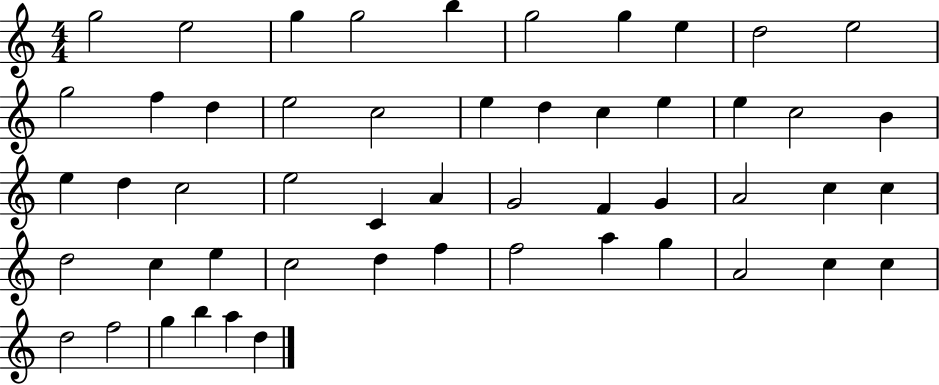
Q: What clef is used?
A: treble